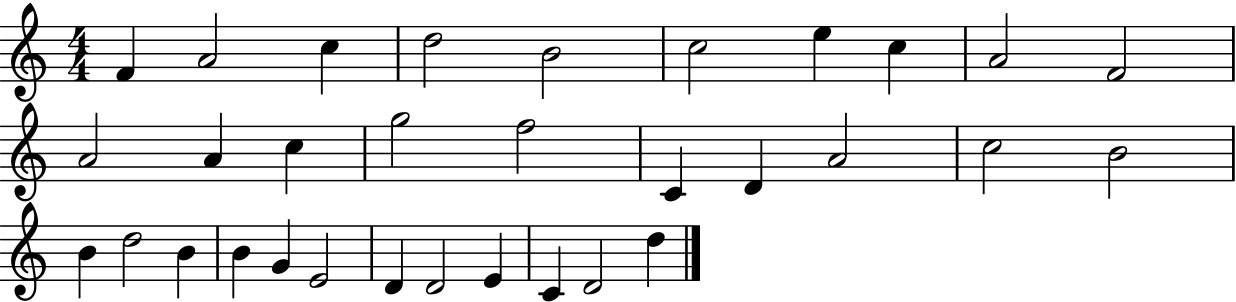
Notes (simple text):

F4/q A4/h C5/q D5/h B4/h C5/h E5/q C5/q A4/h F4/h A4/h A4/q C5/q G5/h F5/h C4/q D4/q A4/h C5/h B4/h B4/q D5/h B4/q B4/q G4/q E4/h D4/q D4/h E4/q C4/q D4/h D5/q